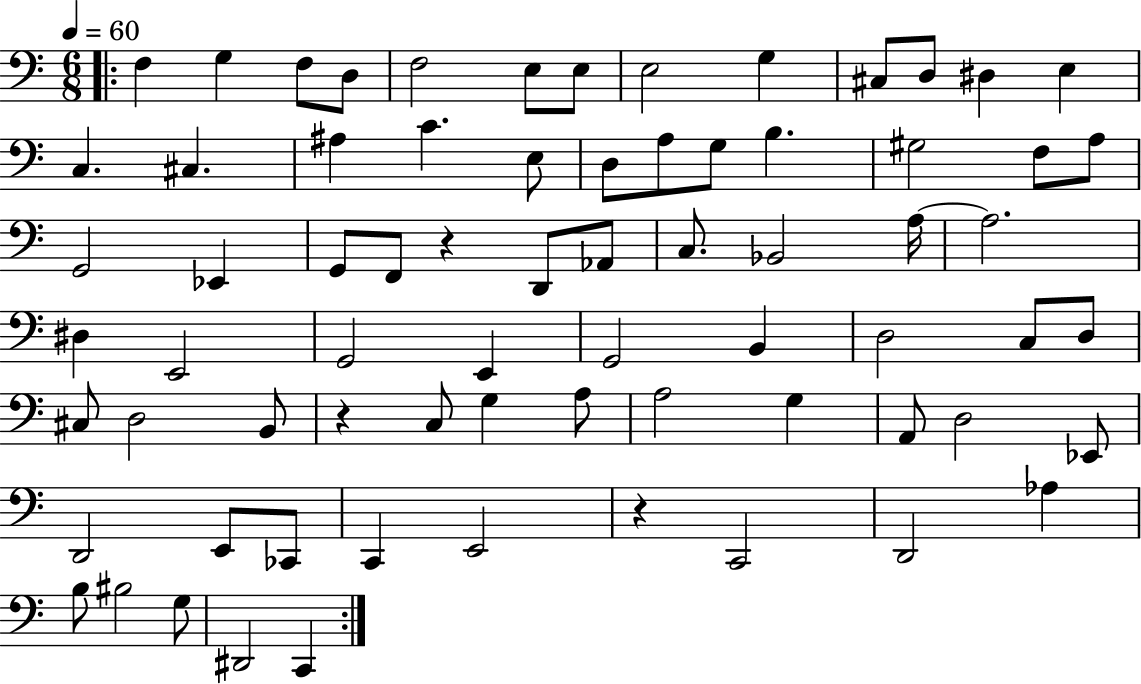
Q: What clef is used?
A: bass